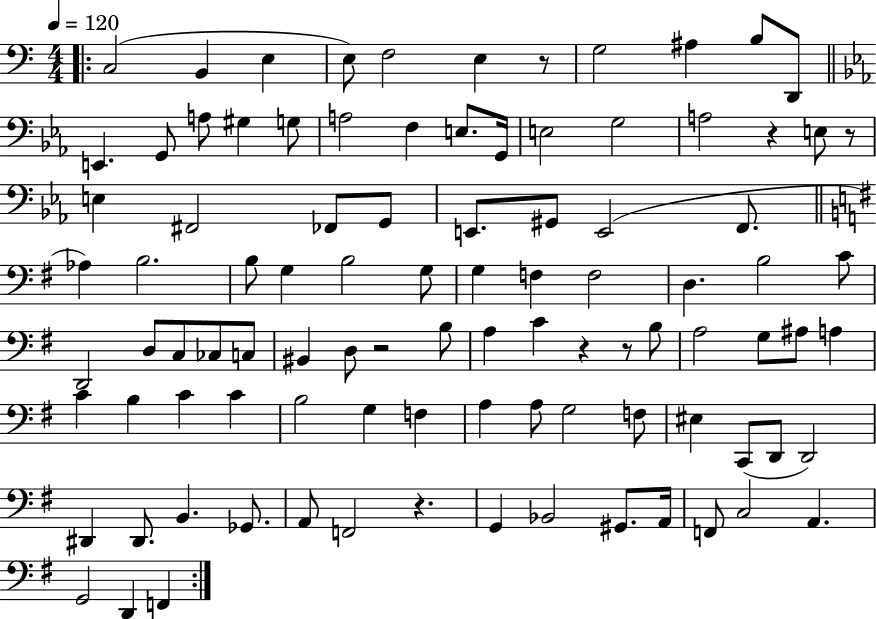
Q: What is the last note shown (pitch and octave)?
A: F2